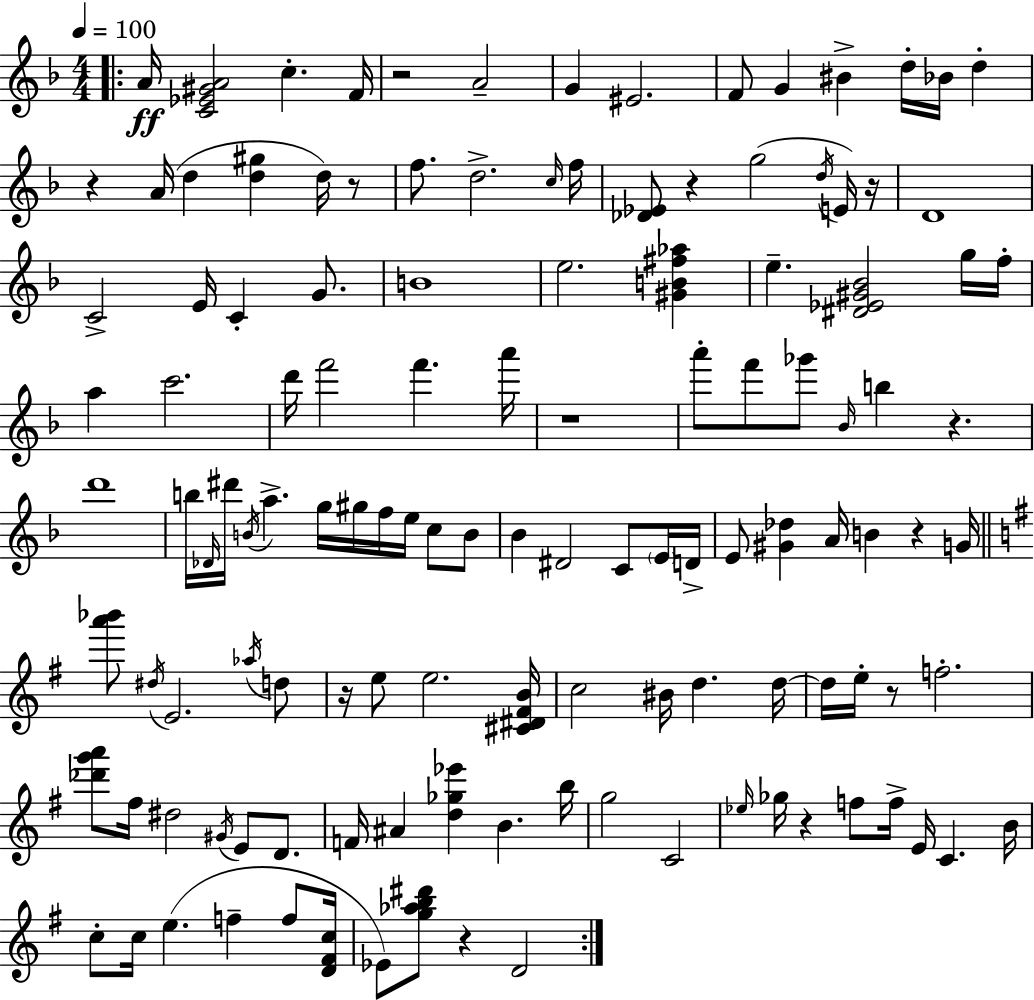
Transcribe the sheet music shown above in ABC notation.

X:1
T:
M:4/4
L:1/8
Q:1/4=100
K:F
|: !ff!A/2 [C_E^GA]4 .c3 F/2 | z4 !tenuto!A4 | G2 ^E6 | F G2 !accent!^B2 .d/2 _B/2 .d2 |
z2 (A/2 d2 [d^g]2 d/2) z | f3/2 !accent!d6 {c/2} f/2 | [_D_E] z2 (g4 {/=d/2} =E/2) z/2 | D8 |
!accent!C4 E/2 .C2 G3/2 | =B8 | e6 [^G=B^f_a]2 | !tenuto!e3 [^D_E^GB]4 =g/2 .f/2 |
a2 c'6 | d'/2 f'4 f'3 a'/2 | z8 | .a' f' _g' {B/2} =b2 z3 |
d'8 | =b/2 {_D/2} ^d'/2 {/=B/2} !accent!a3 g/2 ^g/2 f/2 e/2 c =B | B2 ^D4 C E/2 !accent!=D/2 | E [^G_d]2 A/2 =B2 z2 =G/2 ||
K:G
[a'_b'] {/^d/2} E6 {/_a/2} =d | z/2 e e6 [^C^DFB]/2 | c4 ^B/2 d3 d/2- | d/2 .e/2 z .=f6 |
[_d'g'a'] f/2 ^d4 {/^G/2} E =D3/2 | =F/2 ^A2 [d_g_e']2 B3 b/2 | g4 C4 | {_e/2} _g/2 z2 =f !accent!=f/2 =E/2 C3 B/2 |
.c c/2 (e3 !tenuto!=f2 =f [D^Fc]/2 | _E) [g_ab^d'] z2 =D4 :|